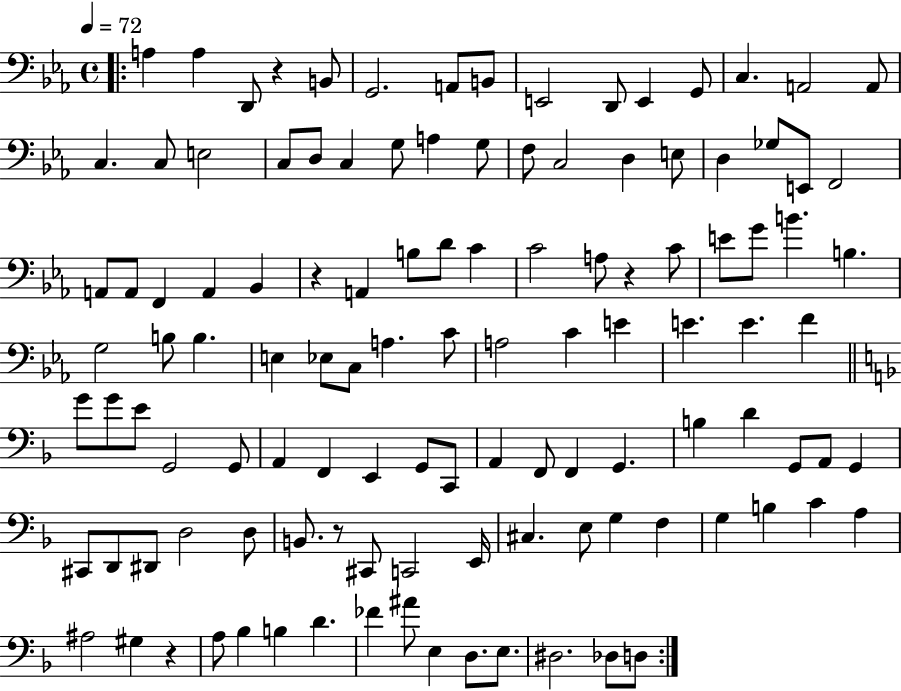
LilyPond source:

{
  \clef bass
  \time 4/4
  \defaultTimeSignature
  \key ees \major
  \tempo 4 = 72
  \repeat volta 2 { \bar ".|:" a4 a4 d,8 r4 b,8 | g,2. a,8 b,8 | e,2 d,8 e,4 g,8 | c4. a,2 a,8 | \break c4. c8 e2 | c8 d8 c4 g8 a4 g8 | f8 c2 d4 e8 | d4 ges8 e,8 f,2 | \break a,8 a,8 f,4 a,4 bes,4 | r4 a,4 b8 d'8 c'4 | c'2 a8 r4 c'8 | e'8 g'8 b'4. b4. | \break g2 b8 b4. | e4 ees8 c8 a4. c'8 | a2 c'4 e'4 | e'4. e'4. f'4 | \break \bar "||" \break \key f \major g'8 g'8 e'8 g,2 g,8 | a,4 f,4 e,4 g,8 c,8 | a,4 f,8 f,4 g,4. | b4 d'4 g,8 a,8 g,4 | \break cis,8 d,8 dis,8 d2 d8 | b,8. r8 cis,8 c,2 e,16 | cis4. e8 g4 f4 | g4 b4 c'4 a4 | \break ais2 gis4 r4 | a8 bes4 b4 d'4. | fes'4 ais'8 e4 d8. e8. | dis2. des8 d8 | \break }
}